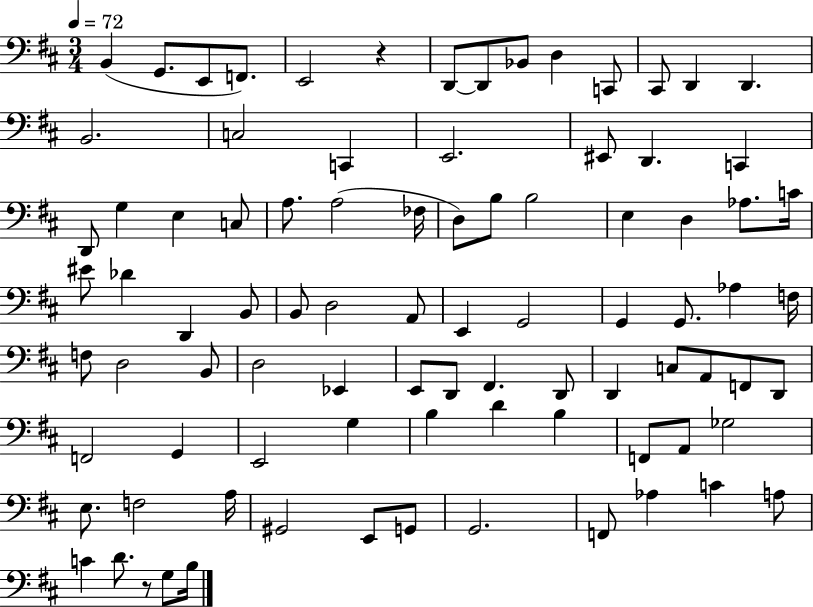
B2/q G2/e. E2/e F2/e. E2/h R/q D2/e D2/e Bb2/e D3/q C2/e C#2/e D2/q D2/q. B2/h. C3/h C2/q E2/h. E#2/e D2/q. C2/q D2/e G3/q E3/q C3/e A3/e. A3/h Fb3/s D3/e B3/e B3/h E3/q D3/q Ab3/e. C4/s E#4/e Db4/q D2/q B2/e B2/e D3/h A2/e E2/q G2/h G2/q G2/e. Ab3/q F3/s F3/e D3/h B2/e D3/h Eb2/q E2/e D2/e F#2/q. D2/e D2/q C3/e A2/e F2/e D2/e F2/h G2/q E2/h G3/q B3/q D4/q B3/q F2/e A2/e Gb3/h E3/e. F3/h A3/s G#2/h E2/e G2/e G2/h. F2/e Ab3/q C4/q A3/e C4/q D4/e. R/e G3/e B3/s